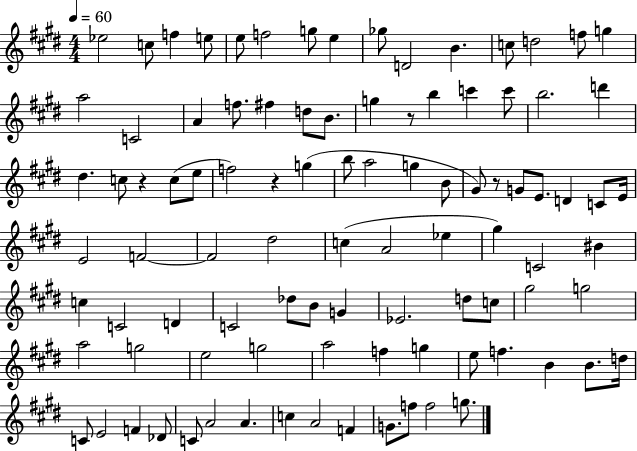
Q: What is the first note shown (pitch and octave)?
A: Eb5